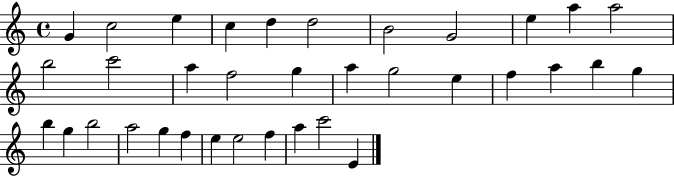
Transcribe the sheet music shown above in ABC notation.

X:1
T:
M:C
L:1/8
K:C
G2 c4 e2 | c2 d2 d4 | B4 G4 | e2 a2 a4 |
b4 c'4 | a2 f4 g2 | a2 g4 e2 | f2 a2 b2 g2 |
b2 g2 b4 | a4 g2 f2 | e2 e4 f2 | a2 c'4 E2 |]